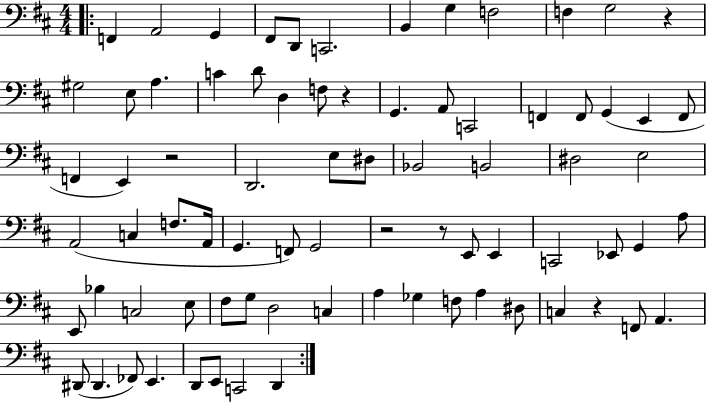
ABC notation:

X:1
T:
M:4/4
L:1/8
K:D clef=bass
|: =F,,2 A,,4 G,,2 | F,, D,, =C,,6 | B,,2 G,2 =F,4 | =F,2 G,4 z2 |
^G,4 E, A,3 | =C2 D D,2 =F, z2 | G,,3 A,, =C,,4 | =F,,2 =F,, (G,,2 E,,2 =F,, |
=F,,2 E,,2) z4 | D,,6 E, ^D, | _B,,4 =B,,4 | ^D,4 E,4 |
(A,,4 =C,2 =F,3/2 A,,/2 | G,,3 =F,,) G,,4 | z4 z E,, E,,2 | =C,,4 _E,, G,,2 A, |
E,, _B,2 =C,4 E, | F, G, D,4 =C,2 | A,2 _G,2 =F, A,2 ^D, | =C,2 z2 =F,, A,,3 |
(^D,, ^D,,3 _F,,) E,,3 | D,, E,, =C,,4 D,,2 :|